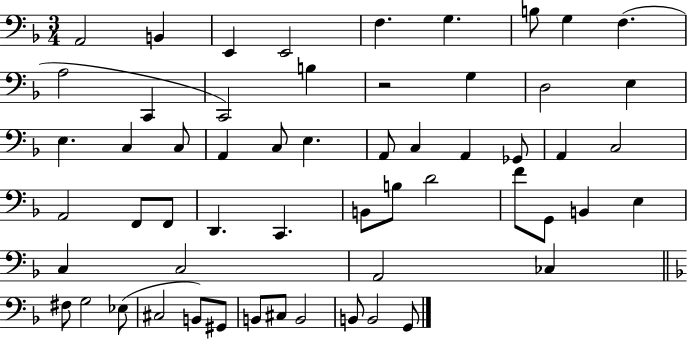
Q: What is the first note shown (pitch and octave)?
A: A2